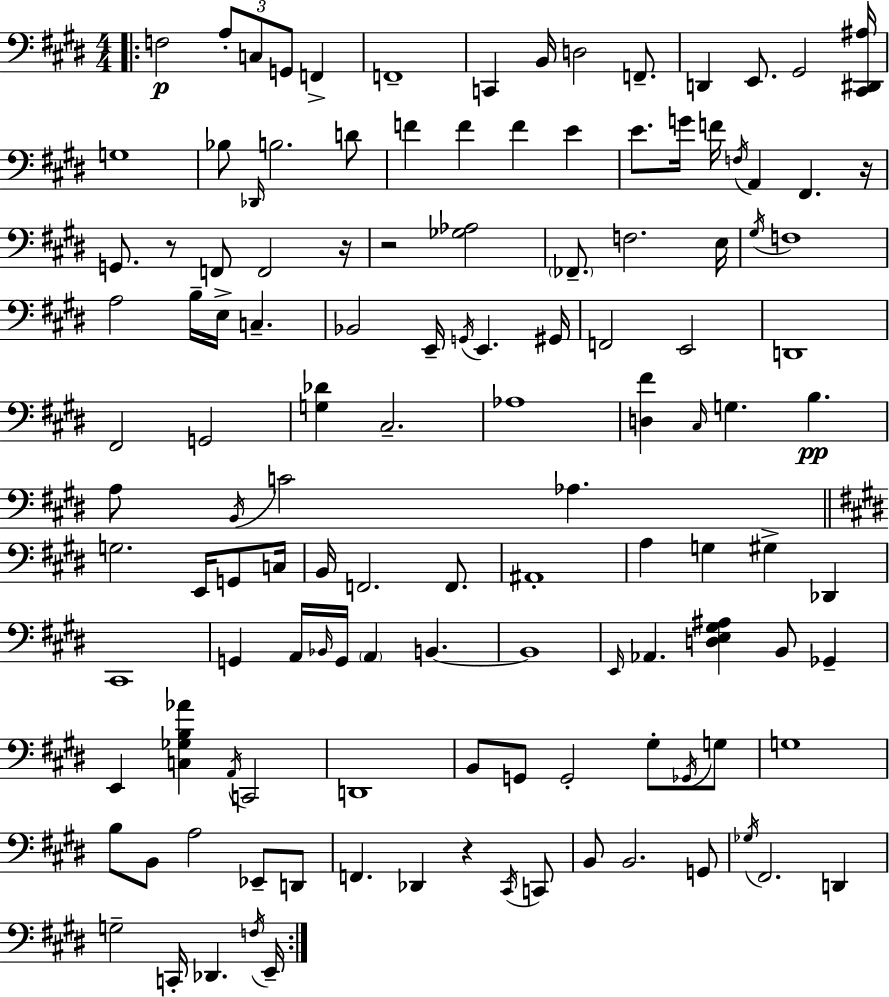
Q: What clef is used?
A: bass